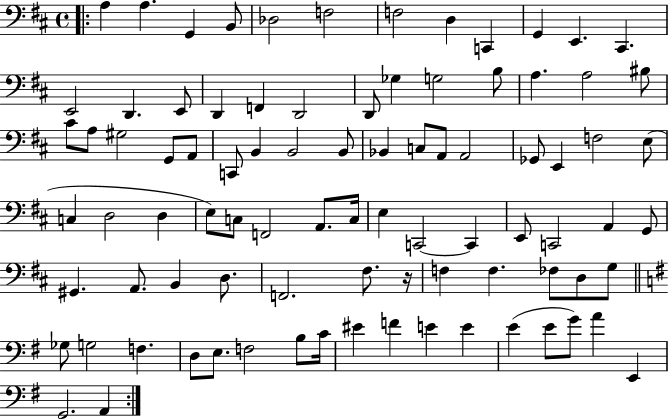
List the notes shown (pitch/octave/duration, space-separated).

A3/q A3/q. G2/q B2/e Db3/h F3/h F3/h D3/q C2/q G2/q E2/q. C#2/q. E2/h D2/q. E2/e D2/q F2/q D2/h D2/e Gb3/q G3/h B3/e A3/q. A3/h B#3/e C#4/e A3/e G#3/h G2/e A2/e C2/e B2/q B2/h B2/e Bb2/q C3/e A2/e A2/h Gb2/e E2/q F3/h E3/e C3/q D3/h D3/q E3/e C3/e F2/h A2/e. C3/s E3/q C2/h C2/q E2/e C2/h A2/q G2/e G#2/q. A2/e. B2/q D3/e. F2/h. F#3/e. R/s F3/q F3/q. Fb3/e D3/e G3/e Gb3/e G3/h F3/q. D3/e E3/e. F3/h B3/e C4/s E#4/q F4/q E4/q E4/q E4/q E4/e G4/e A4/q E2/q G2/h. A2/q